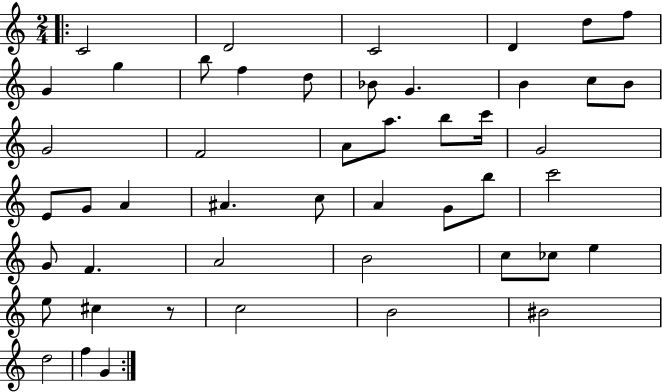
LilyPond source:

{
  \clef treble
  \numericTimeSignature
  \time 2/4
  \key c \major
  \repeat volta 2 { \bar ".|:" c'2 | d'2 | c'2 | d'4 d''8 f''8 | \break g'4 g''4 | b''8 f''4 d''8 | bes'8 g'4. | b'4 c''8 b'8 | \break g'2 | f'2 | a'8 a''8. b''8 c'''16 | g'2 | \break e'8 g'8 a'4 | ais'4. c''8 | a'4 g'8 b''8 | c'''2 | \break g'8 f'4. | a'2 | b'2 | c''8 ces''8 e''4 | \break e''8 cis''4 r8 | c''2 | b'2 | bis'2 | \break d''2 | f''4 g'4 | }
}